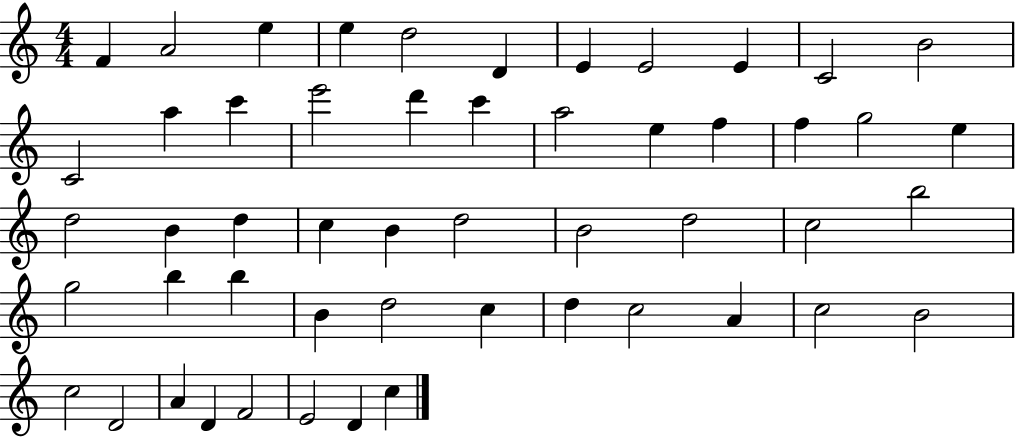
F4/q A4/h E5/q E5/q D5/h D4/q E4/q E4/h E4/q C4/h B4/h C4/h A5/q C6/q E6/h D6/q C6/q A5/h E5/q F5/q F5/q G5/h E5/q D5/h B4/q D5/q C5/q B4/q D5/h B4/h D5/h C5/h B5/h G5/h B5/q B5/q B4/q D5/h C5/q D5/q C5/h A4/q C5/h B4/h C5/h D4/h A4/q D4/q F4/h E4/h D4/q C5/q